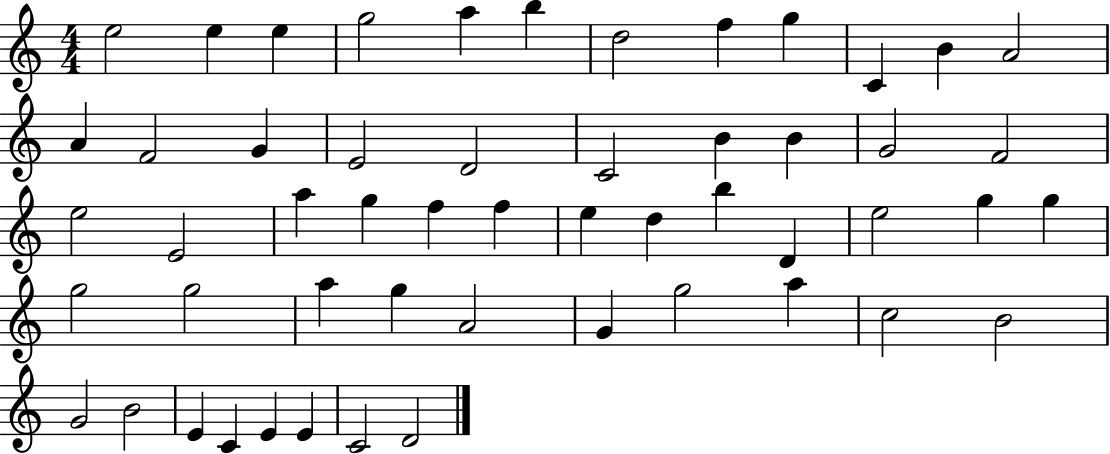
{
  \clef treble
  \numericTimeSignature
  \time 4/4
  \key c \major
  e''2 e''4 e''4 | g''2 a''4 b''4 | d''2 f''4 g''4 | c'4 b'4 a'2 | \break a'4 f'2 g'4 | e'2 d'2 | c'2 b'4 b'4 | g'2 f'2 | \break e''2 e'2 | a''4 g''4 f''4 f''4 | e''4 d''4 b''4 d'4 | e''2 g''4 g''4 | \break g''2 g''2 | a''4 g''4 a'2 | g'4 g''2 a''4 | c''2 b'2 | \break g'2 b'2 | e'4 c'4 e'4 e'4 | c'2 d'2 | \bar "|."
}